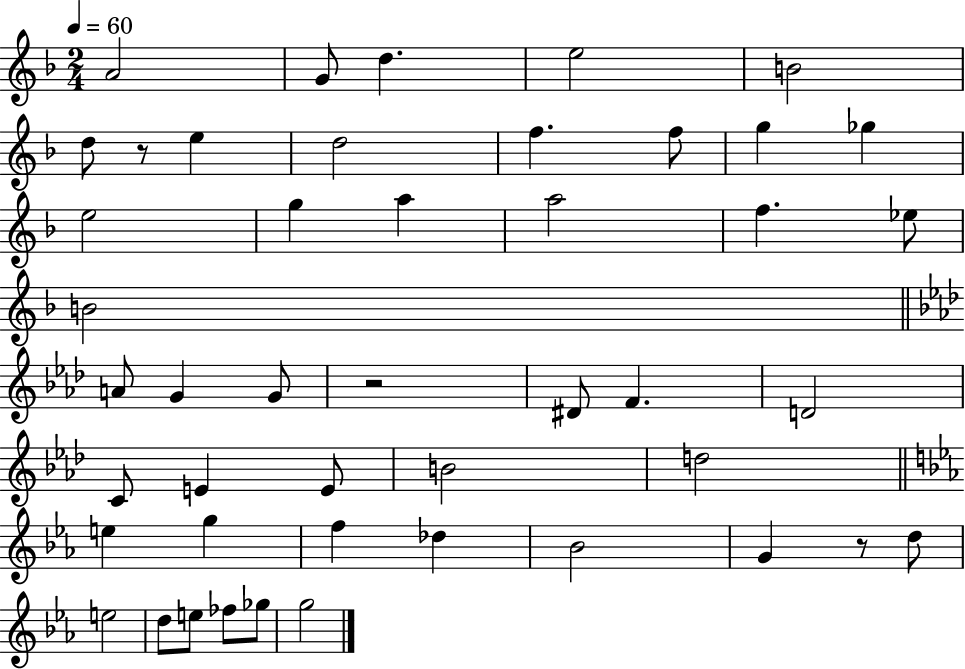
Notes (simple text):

A4/h G4/e D5/q. E5/h B4/h D5/e R/e E5/q D5/h F5/q. F5/e G5/q Gb5/q E5/h G5/q A5/q A5/h F5/q. Eb5/e B4/h A4/e G4/q G4/e R/h D#4/e F4/q. D4/h C4/e E4/q E4/e B4/h D5/h E5/q G5/q F5/q Db5/q Bb4/h G4/q R/e D5/e E5/h D5/e E5/e Fb5/e Gb5/e G5/h